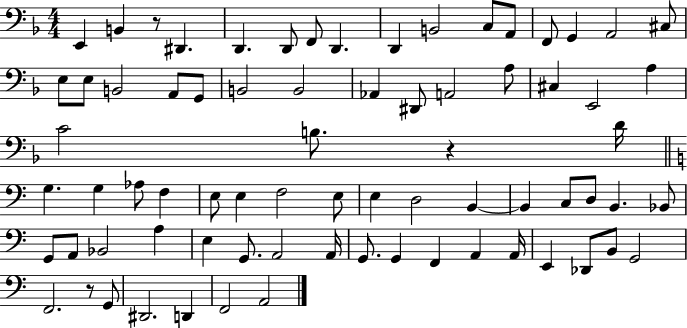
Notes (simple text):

E2/q B2/q R/e D#2/q. D2/q. D2/e F2/e D2/q. D2/q B2/h C3/e A2/e F2/e G2/q A2/h C#3/e E3/e E3/e B2/h A2/e G2/e B2/h B2/h Ab2/q D#2/e A2/h A3/e C#3/q E2/h A3/q C4/h B3/e. R/q D4/s G3/q. G3/q Ab3/e F3/q E3/e E3/q F3/h E3/e E3/q D3/h B2/q B2/q C3/e D3/e B2/q. Bb2/e G2/e A2/e Bb2/h A3/q E3/q G2/e. A2/h A2/s G2/e. G2/q F2/q A2/q A2/s E2/q Db2/e B2/e G2/h F2/h. R/e G2/e D#2/h. D2/q F2/h A2/h